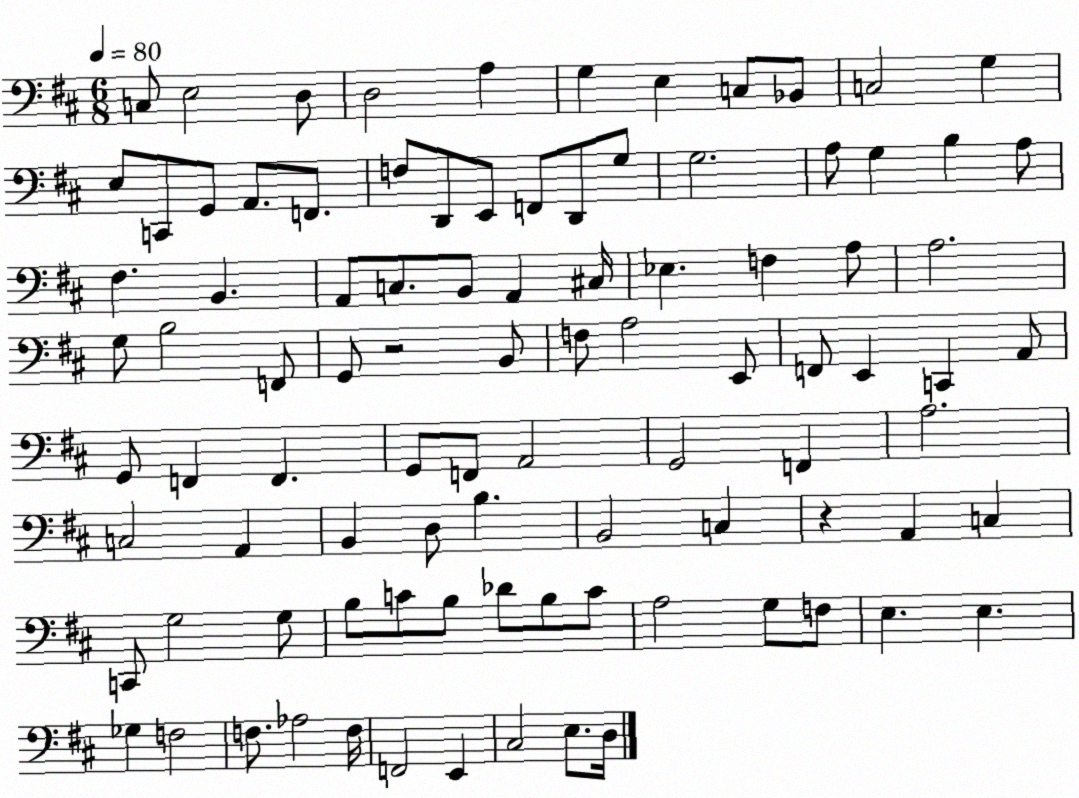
X:1
T:
M:6/8
L:1/8
Q:1/4=80
K:D clef=bass
=C, E,4 D, | D,4 A,2 | G,2 E,2 =C, _B,, | =C,4 G,2 |
E, =C,, G,, A,,3/2 =F,,3/2 | =F, D,, E,, =F,, D,, G, | G,6 | A, G,2 B,2 A, |
F,3 B,,3 | A,, =C,3/2 B,, A,,2 ^C,/2 | _E,3 =F,2 A, | A,6 |
G, B,4 =F,, | G,, z4 B,, | =F, A,4 E,, | =F,, E,,2 =C,,2 A,, |
G,, =F,,2 =F,,3 | G,, =F,, A,,4 | G,,4 =F,,2 | A,6 |
=C,4 A,,2 | B,,2 D, B,3 | B,,4 =C,2 | z2 A,,2 =C,2 |
=C,, G,4 G, | B, =C B, _D B, =C | A,4 G, =F, | E,3 E,3 |
_G,2 =F,4 | =F,3/2 _A,4 =F,/2 | =F,,4 E,,2 | C,4 E,3/2 D,/2 |]